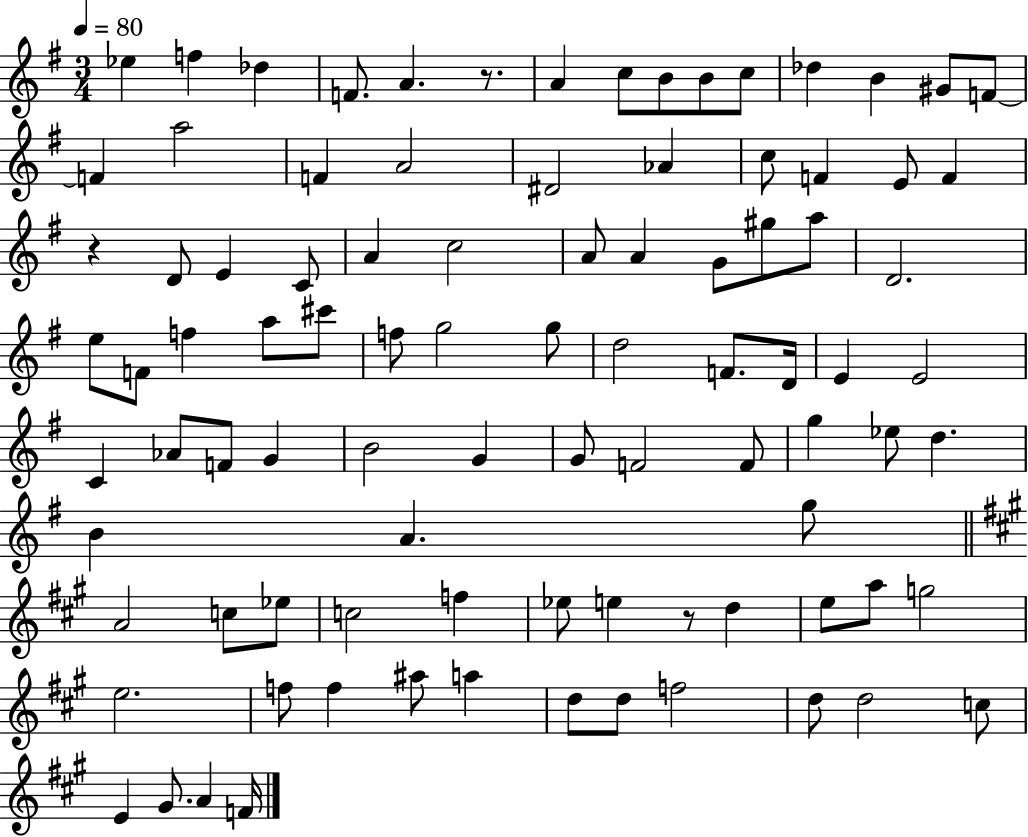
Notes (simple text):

Eb5/q F5/q Db5/q F4/e. A4/q. R/e. A4/q C5/e B4/e B4/e C5/e Db5/q B4/q G#4/e F4/e F4/q A5/h F4/q A4/h D#4/h Ab4/q C5/e F4/q E4/e F4/q R/q D4/e E4/q C4/e A4/q C5/h A4/e A4/q G4/e G#5/e A5/e D4/h. E5/e F4/e F5/q A5/e C#6/e F5/e G5/h G5/e D5/h F4/e. D4/s E4/q E4/h C4/q Ab4/e F4/e G4/q B4/h G4/q G4/e F4/h F4/e G5/q Eb5/e D5/q. B4/q A4/q. G5/e A4/h C5/e Eb5/e C5/h F5/q Eb5/e E5/q R/e D5/q E5/e A5/e G5/h E5/h. F5/e F5/q A#5/e A5/q D5/e D5/e F5/h D5/e D5/h C5/e E4/q G#4/e. A4/q F4/s